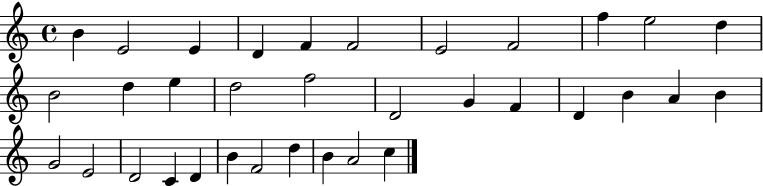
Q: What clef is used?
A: treble